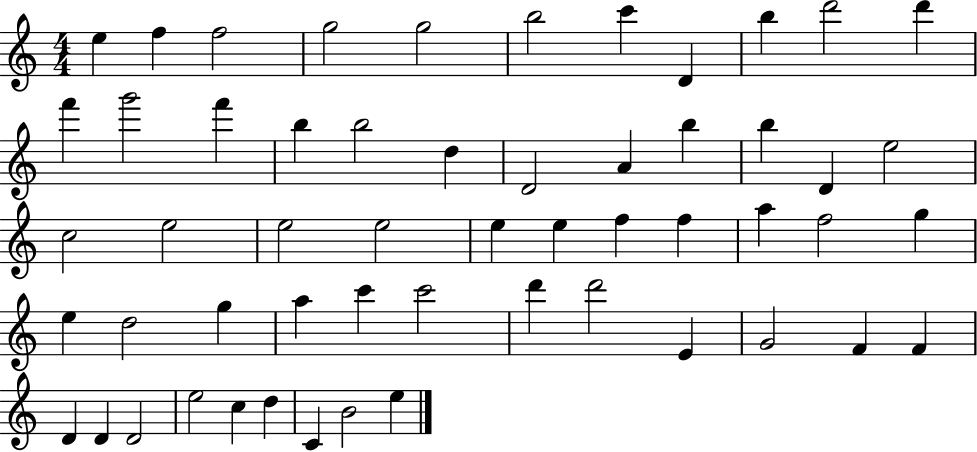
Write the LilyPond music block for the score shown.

{
  \clef treble
  \numericTimeSignature
  \time 4/4
  \key c \major
  e''4 f''4 f''2 | g''2 g''2 | b''2 c'''4 d'4 | b''4 d'''2 d'''4 | \break f'''4 g'''2 f'''4 | b''4 b''2 d''4 | d'2 a'4 b''4 | b''4 d'4 e''2 | \break c''2 e''2 | e''2 e''2 | e''4 e''4 f''4 f''4 | a''4 f''2 g''4 | \break e''4 d''2 g''4 | a''4 c'''4 c'''2 | d'''4 d'''2 e'4 | g'2 f'4 f'4 | \break d'4 d'4 d'2 | e''2 c''4 d''4 | c'4 b'2 e''4 | \bar "|."
}